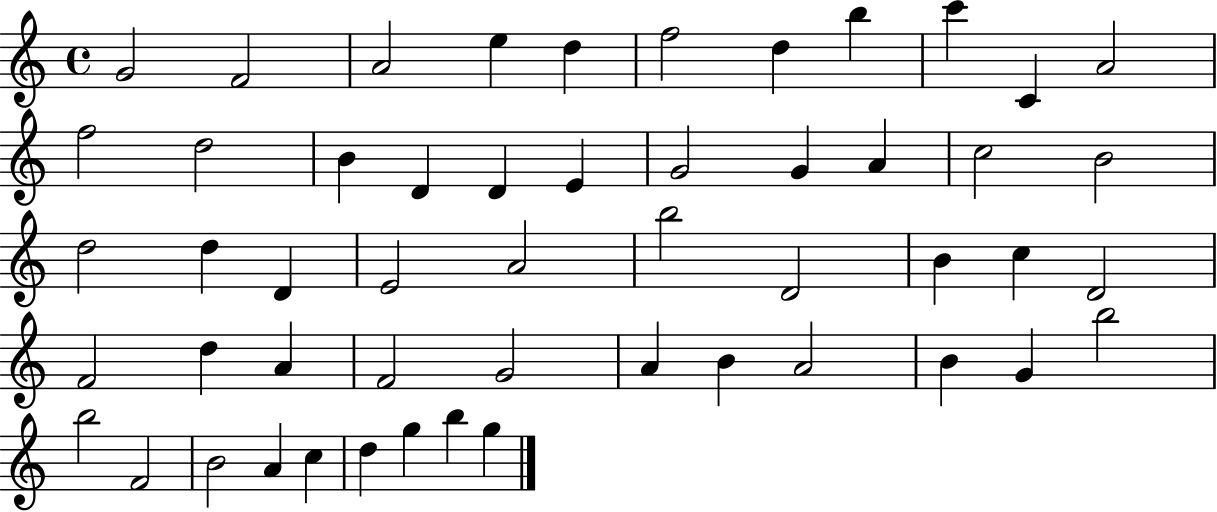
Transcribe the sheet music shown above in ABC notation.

X:1
T:
M:C
L:1/8
K:C
G4 F4 | A4 e2 d2 | f4 d2 b2 | c'2 C2 A4 |
f4 d4 | B2 D2 D2 E2 | G4 G2 A2 | c4 B4 |
d4 d2 D2 | E4 A4 | b4 D4 | B2 c2 D4 |
F4 d2 A2 | F4 G4 | A2 B2 A4 | B2 G2 b4 |
b4 F4 | B4 A2 c2 | d2 g2 b2 g2 |]